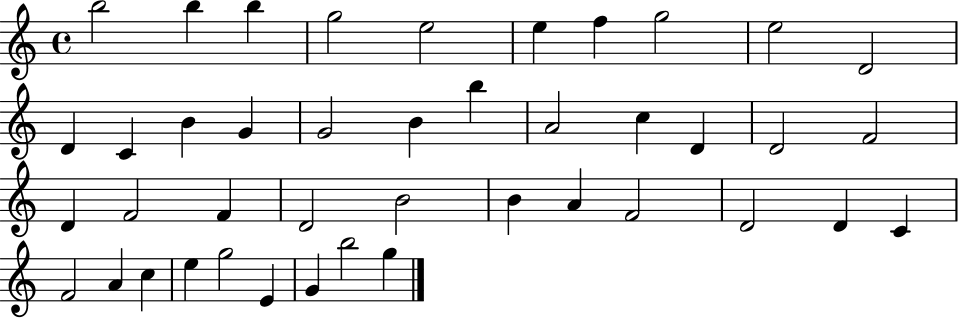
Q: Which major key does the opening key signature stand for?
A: C major